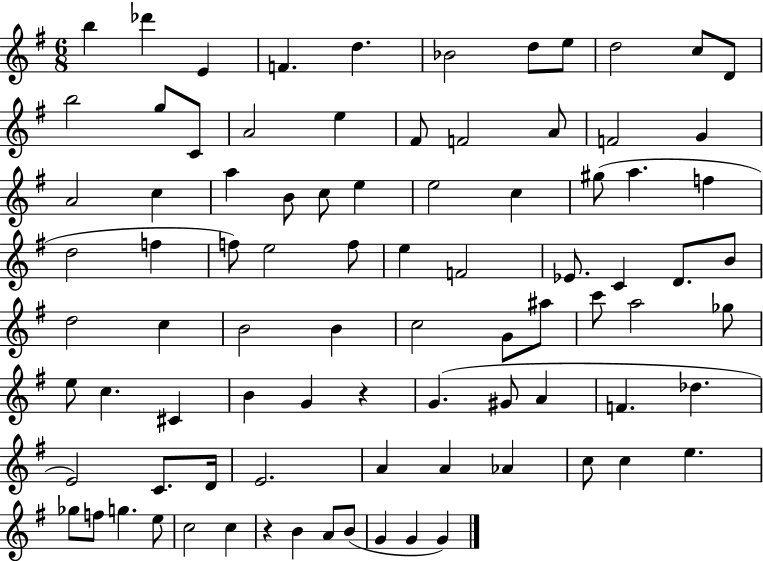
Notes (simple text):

B5/q Db6/q E4/q F4/q. D5/q. Bb4/h D5/e E5/e D5/h C5/e D4/e B5/h G5/e C4/e A4/h E5/q F#4/e F4/h A4/e F4/h G4/q A4/h C5/q A5/q B4/e C5/e E5/q E5/h C5/q G#5/e A5/q. F5/q D5/h F5/q F5/e E5/h F5/e E5/q F4/h Eb4/e. C4/q D4/e. B4/e D5/h C5/q B4/h B4/q C5/h G4/e A#5/e C6/e A5/h Gb5/e E5/e C5/q. C#4/q B4/q G4/q R/q G4/q. G#4/e A4/q F4/q. Db5/q. E4/h C4/e. D4/s E4/h. A4/q A4/q Ab4/q C5/e C5/q E5/q. Gb5/e F5/e G5/q. E5/e C5/h C5/q R/q B4/q A4/e B4/e G4/q G4/q G4/q